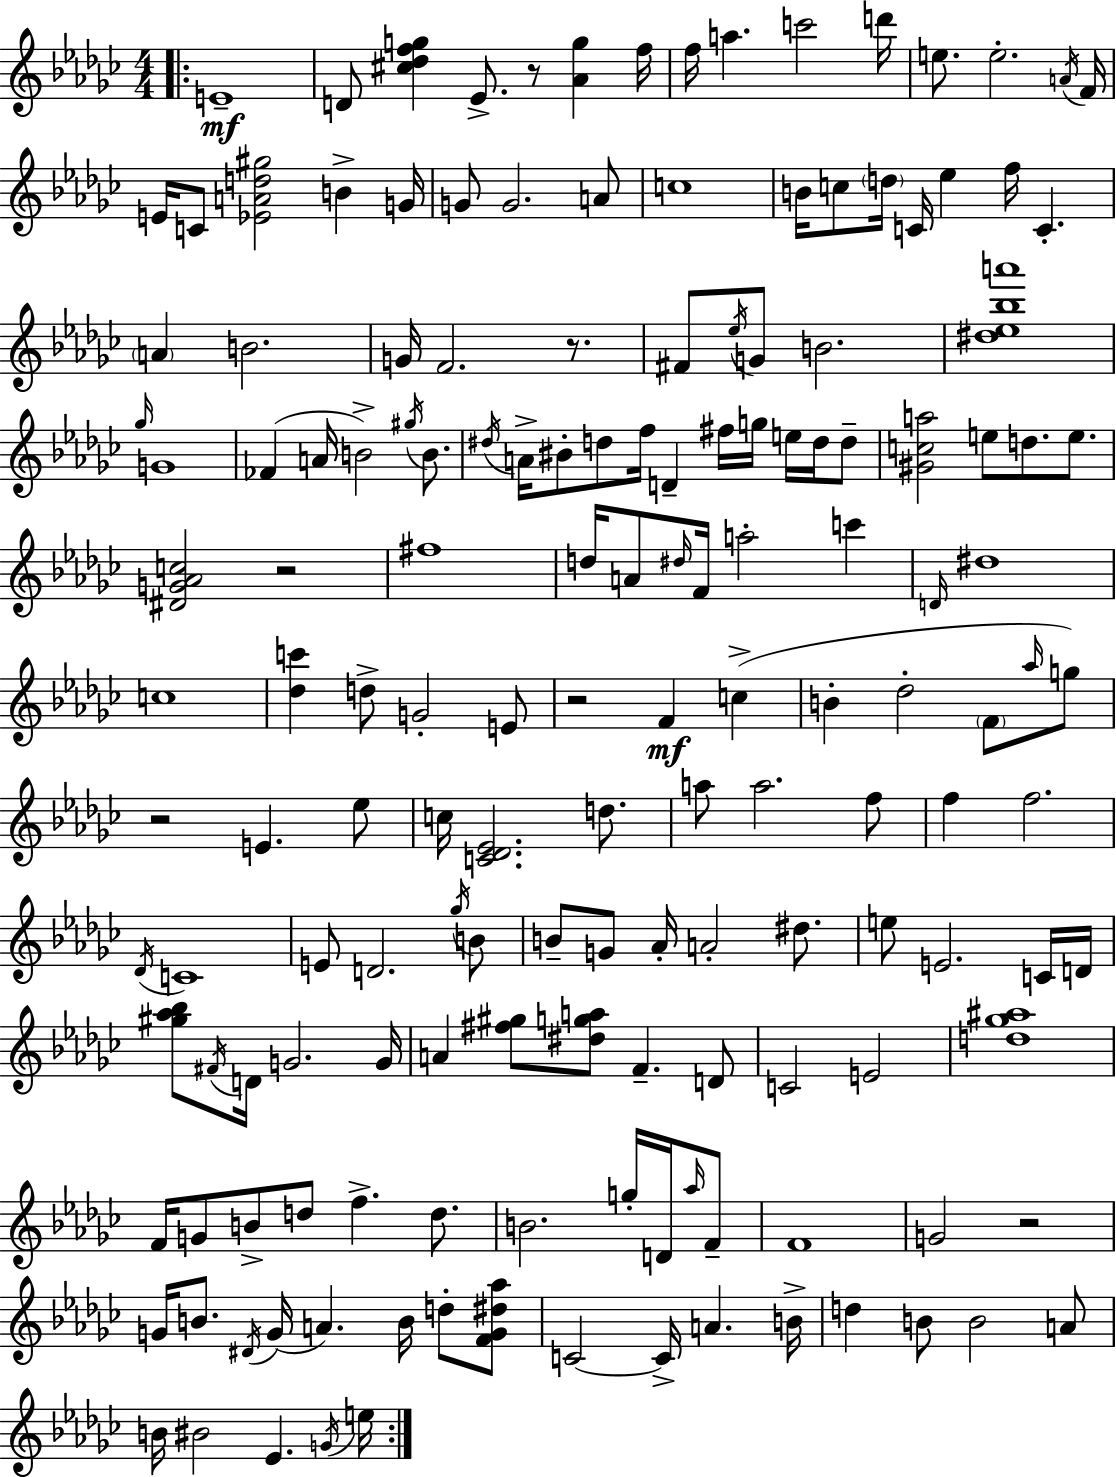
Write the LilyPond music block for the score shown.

{
  \clef treble
  \numericTimeSignature
  \time 4/4
  \key ees \minor
  \repeat volta 2 { \bar ".|:" e'1--\mf | d'8 <cis'' des'' f'' g''>4 ees'8.-> r8 <aes' g''>4 f''16 | f''16 a''4. c'''2 d'''16 | e''8. e''2.-. \acciaccatura { a'16 } f'16 | \break e'16 c'8 <ees' a' d'' gis''>2 b'4-> g'16 | g'8 g'2. a'8 | c''1 | b'16 c''8 \parenthesize d''16 c'16 ees''4 f''16 c'4.-. | \break \parenthesize a'4 b'2. | g'16 f'2. r8. | fis'8 \acciaccatura { ees''16 } g'8 b'2. | <dis'' ees'' bes'' a'''>1 | \break \grace { ges''16 } g'1 | fes'4( a'16 b'2->) \acciaccatura { gis''16 } b'8. | \acciaccatura { dis''16 } a'16-> bis'8-. d''8 f''16 d'4-- fis''16 g''16 e''16 d''16 d''8-- | <gis' c'' a''>2 e''8 d''8. e''8. | \break <dis' g' aes' c''>2 r2 | fis''1 | d''16 a'8 \grace { dis''16 } f'16 a''2-. c'''4 | \grace { d'16 } dis''1 | \break c''1 | <des'' c'''>4 d''8-> g'2-. e'8 | r2 f'4\mf c''4->( | b'4-. des''2-. \parenthesize f'8 \grace { aes''16 }) g''8 | \break r2 e'4. ees''8 | c''16 <c' des' ees'>2. d''8. | a''8 a''2. f''8 | f''4 f''2. | \break \acciaccatura { des'16 } c'1 | e'8 d'2. \acciaccatura { ges''16 } b'8 | b'8-- g'8 aes'16-. a'2-. dis''8. | e''8 e'2. c'16 d'16 | \break <gis'' aes'' bes''>8 \acciaccatura { fis'16 } d'16 g'2. g'16 | a'4 <fis'' gis''>8 <dis'' g'' a''>8 f'4.-- d'8 | c'2 e'2 | <d'' ges'' ais''>1 | \break f'16 g'8 b'8-> d''8 f''4.-> d''8. | b'2. g''16-. d'16 \grace { aes''16 } f'8-- | f'1 | g'2 r2 | \break g'16 b'8. \acciaccatura { dis'16 }( g'16 a'4.) b'16 d''8-. <f' g' dis'' aes''>8 | c'2~ c'16-> a'4. b'16-> | d''4 b'8 b'2 a'8 | b'16 bis'2 ees'4. \acciaccatura { g'16 } e''16 | \break }
}